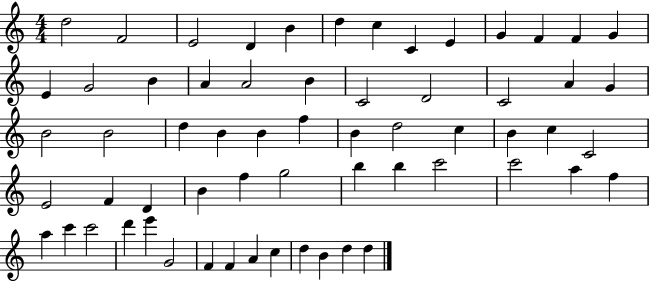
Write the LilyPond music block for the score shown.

{
  \clef treble
  \numericTimeSignature
  \time 4/4
  \key c \major
  d''2 f'2 | e'2 d'4 b'4 | d''4 c''4 c'4 e'4 | g'4 f'4 f'4 g'4 | \break e'4 g'2 b'4 | a'4 a'2 b'4 | c'2 d'2 | c'2 a'4 g'4 | \break b'2 b'2 | d''4 b'4 b'4 f''4 | b'4 d''2 c''4 | b'4 c''4 c'2 | \break e'2 f'4 d'4 | b'4 f''4 g''2 | b''4 b''4 c'''2 | c'''2 a''4 f''4 | \break a''4 c'''4 c'''2 | d'''4 e'''4 g'2 | f'4 f'4 a'4 c''4 | d''4 b'4 d''4 d''4 | \break \bar "|."
}